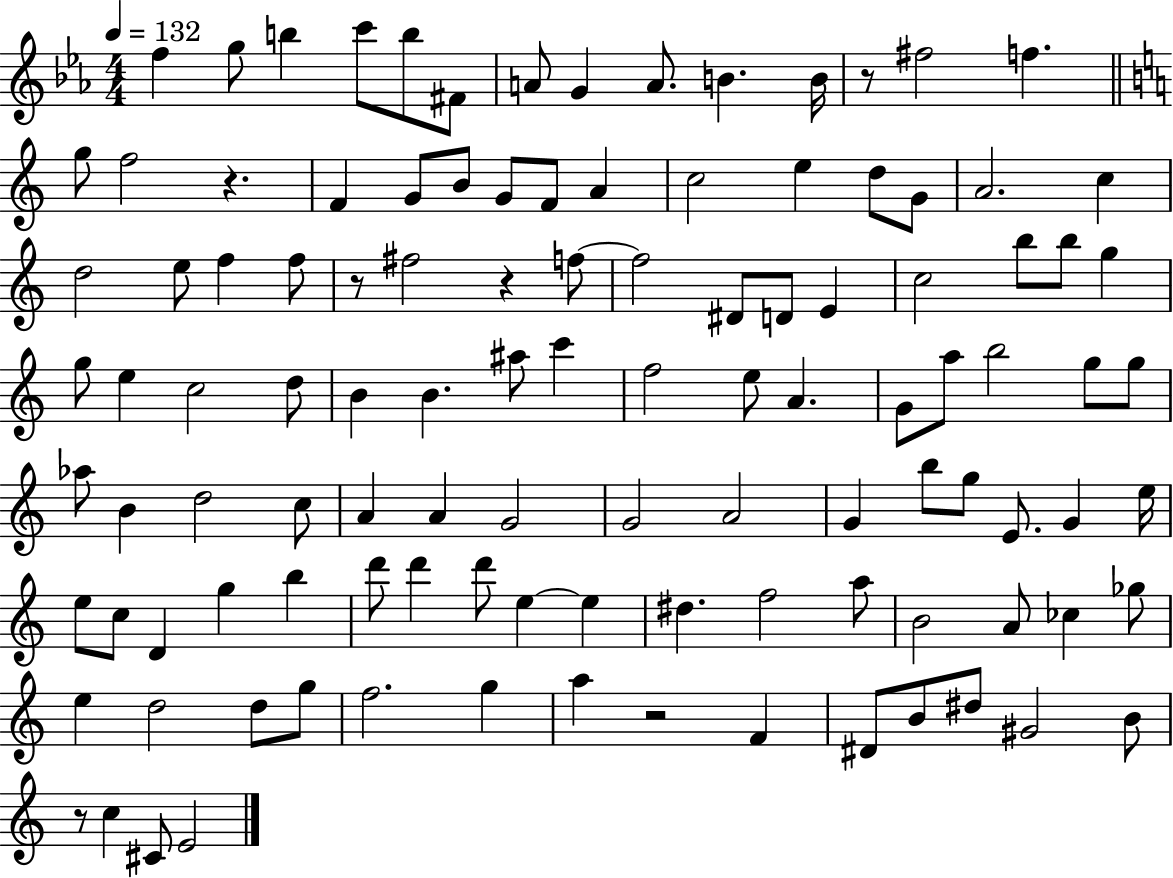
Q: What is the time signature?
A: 4/4